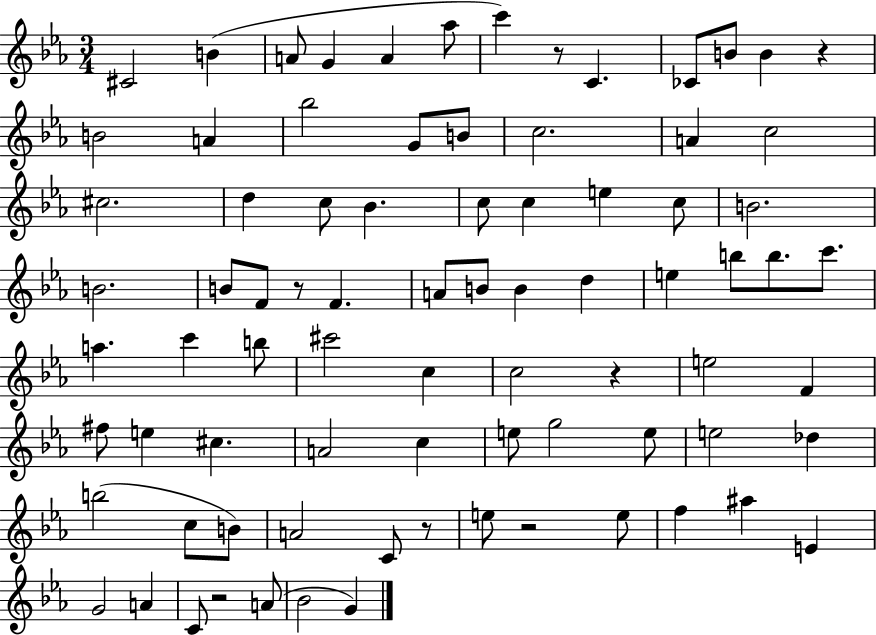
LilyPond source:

{
  \clef treble
  \numericTimeSignature
  \time 3/4
  \key ees \major
  cis'2 b'4( | a'8 g'4 a'4 aes''8 | c'''4) r8 c'4. | ces'8 b'8 b'4 r4 | \break b'2 a'4 | bes''2 g'8 b'8 | c''2. | a'4 c''2 | \break cis''2. | d''4 c''8 bes'4. | c''8 c''4 e''4 c''8 | b'2. | \break b'2. | b'8 f'8 r8 f'4. | a'8 b'8 b'4 d''4 | e''4 b''8 b''8. c'''8. | \break a''4. c'''4 b''8 | cis'''2 c''4 | c''2 r4 | e''2 f'4 | \break fis''8 e''4 cis''4. | a'2 c''4 | e''8 g''2 e''8 | e''2 des''4 | \break b''2( c''8 b'8) | a'2 c'8 r8 | e''8 r2 e''8 | f''4 ais''4 e'4 | \break g'2 a'4 | c'8 r2 a'8( | bes'2 g'4) | \bar "|."
}